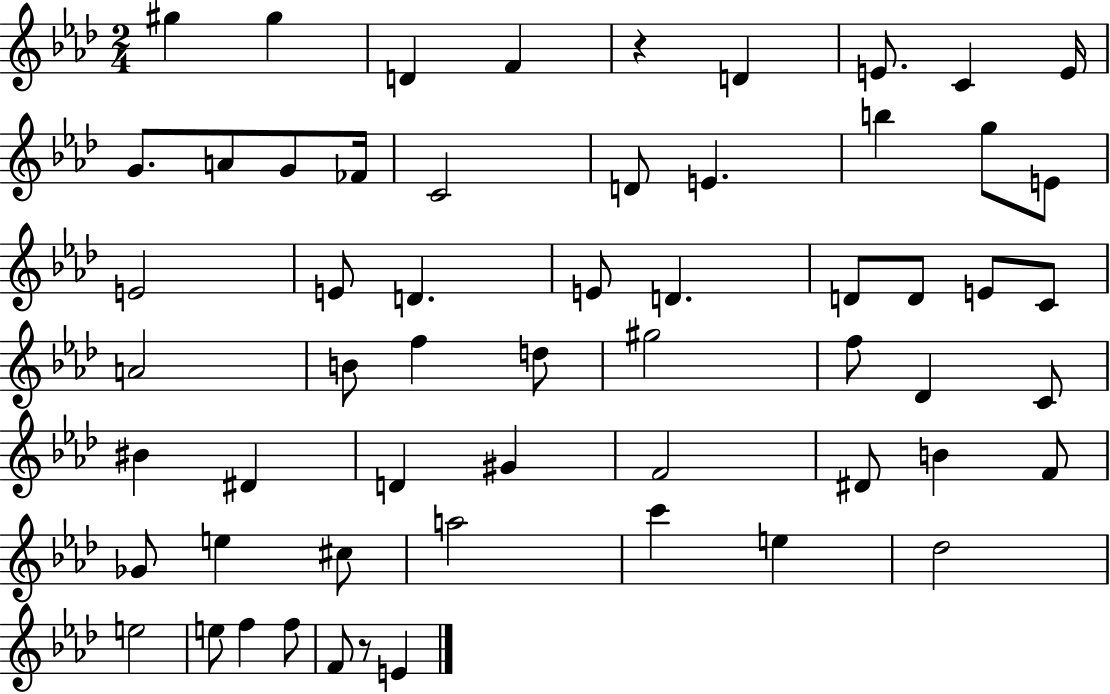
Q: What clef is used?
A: treble